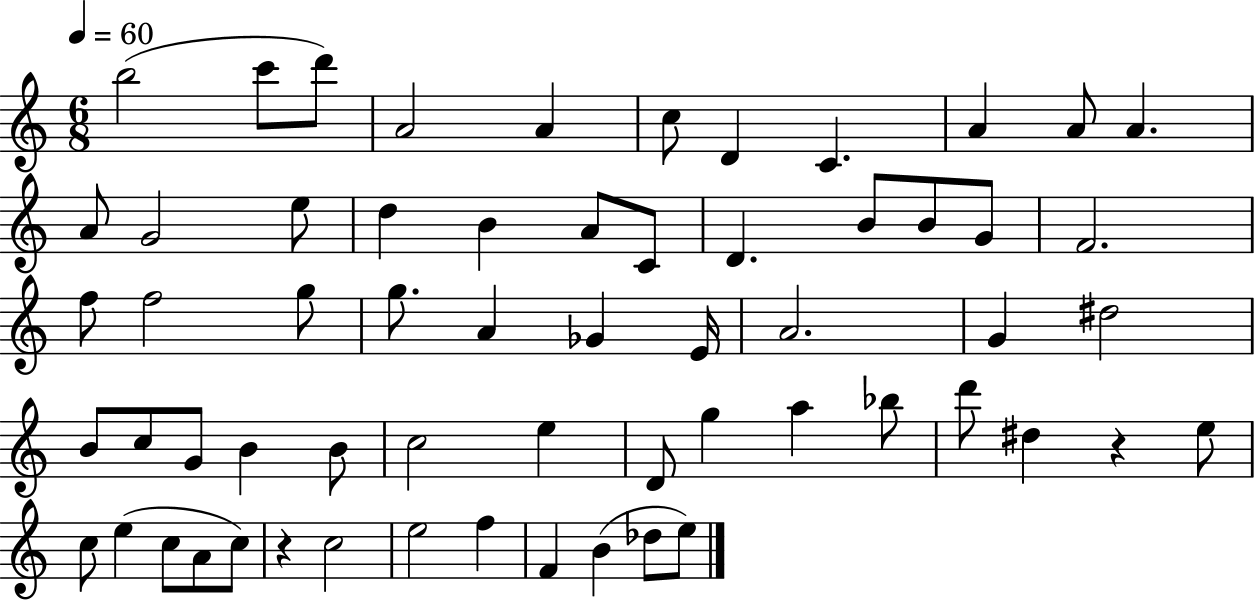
B5/h C6/e D6/e A4/h A4/q C5/e D4/q C4/q. A4/q A4/e A4/q. A4/e G4/h E5/e D5/q B4/q A4/e C4/e D4/q. B4/e B4/e G4/e F4/h. F5/e F5/h G5/e G5/e. A4/q Gb4/q E4/s A4/h. G4/q D#5/h B4/e C5/e G4/e B4/q B4/e C5/h E5/q D4/e G5/q A5/q Bb5/e D6/e D#5/q R/q E5/e C5/e E5/q C5/e A4/e C5/e R/q C5/h E5/h F5/q F4/q B4/q Db5/e E5/e